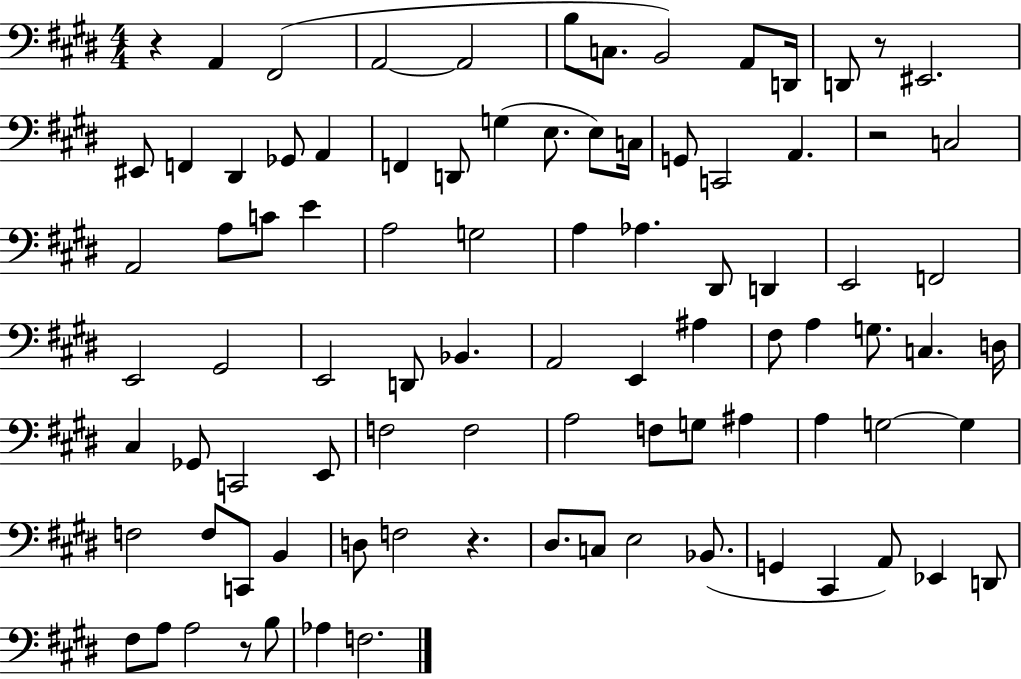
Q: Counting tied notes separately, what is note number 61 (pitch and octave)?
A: A#3